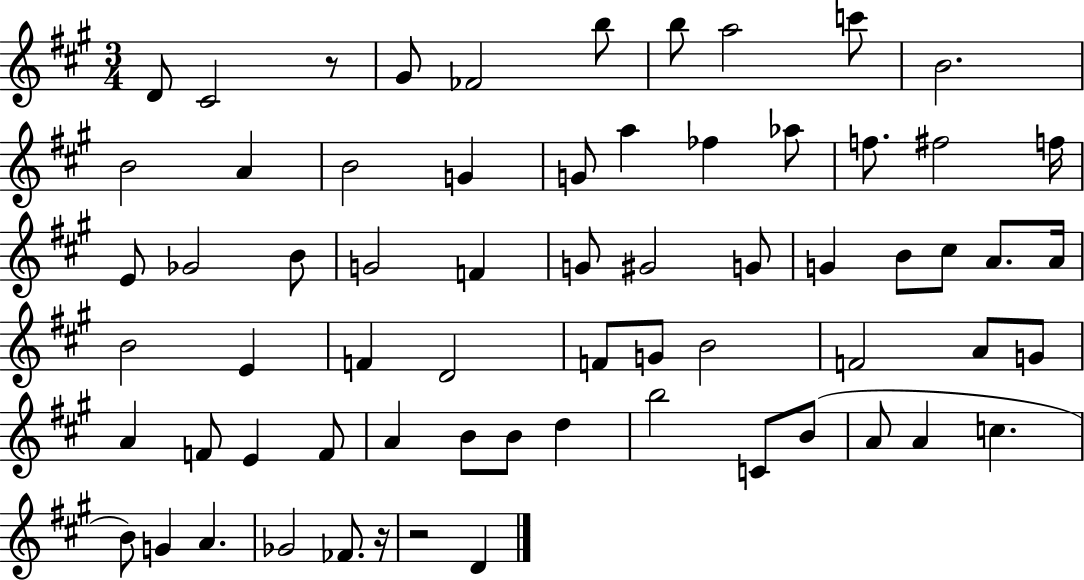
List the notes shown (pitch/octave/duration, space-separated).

D4/e C#4/h R/e G#4/e Fb4/h B5/e B5/e A5/h C6/e B4/h. B4/h A4/q B4/h G4/q G4/e A5/q Fb5/q Ab5/e F5/e. F#5/h F5/s E4/e Gb4/h B4/e G4/h F4/q G4/e G#4/h G4/e G4/q B4/e C#5/e A4/e. A4/s B4/h E4/q F4/q D4/h F4/e G4/e B4/h F4/h A4/e G4/e A4/q F4/e E4/q F4/e A4/q B4/e B4/e D5/q B5/h C4/e B4/e A4/e A4/q C5/q. B4/e G4/q A4/q. Gb4/h Fb4/e. R/s R/h D4/q